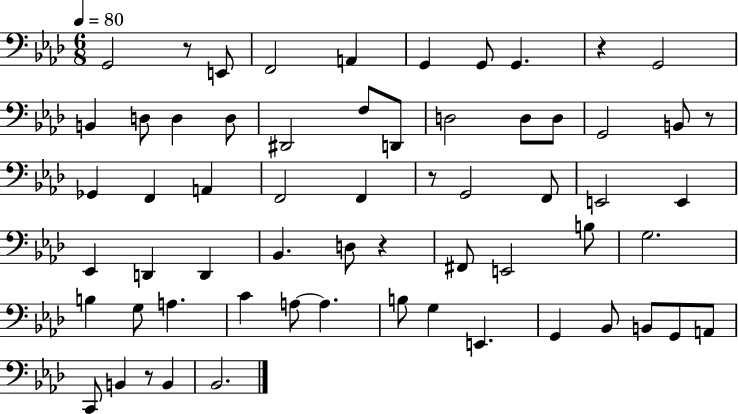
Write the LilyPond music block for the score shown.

{
  \clef bass
  \numericTimeSignature
  \time 6/8
  \key aes \major
  \tempo 4 = 80
  g,2 r8 e,8 | f,2 a,4 | g,4 g,8 g,4. | r4 g,2 | \break b,4 d8 d4 d8 | dis,2 f8 d,8 | d2 d8 d8 | g,2 b,8 r8 | \break ges,4 f,4 a,4 | f,2 f,4 | r8 g,2 f,8 | e,2 e,4 | \break ees,4 d,4 d,4 | bes,4. d8 r4 | fis,8 e,2 b8 | g2. | \break b4 g8 a4. | c'4 a8~ a4. | b8 g4 e,4. | g,4 bes,8 b,8 g,8 a,8 | \break c,8 b,4 r8 b,4 | bes,2. | \bar "|."
}